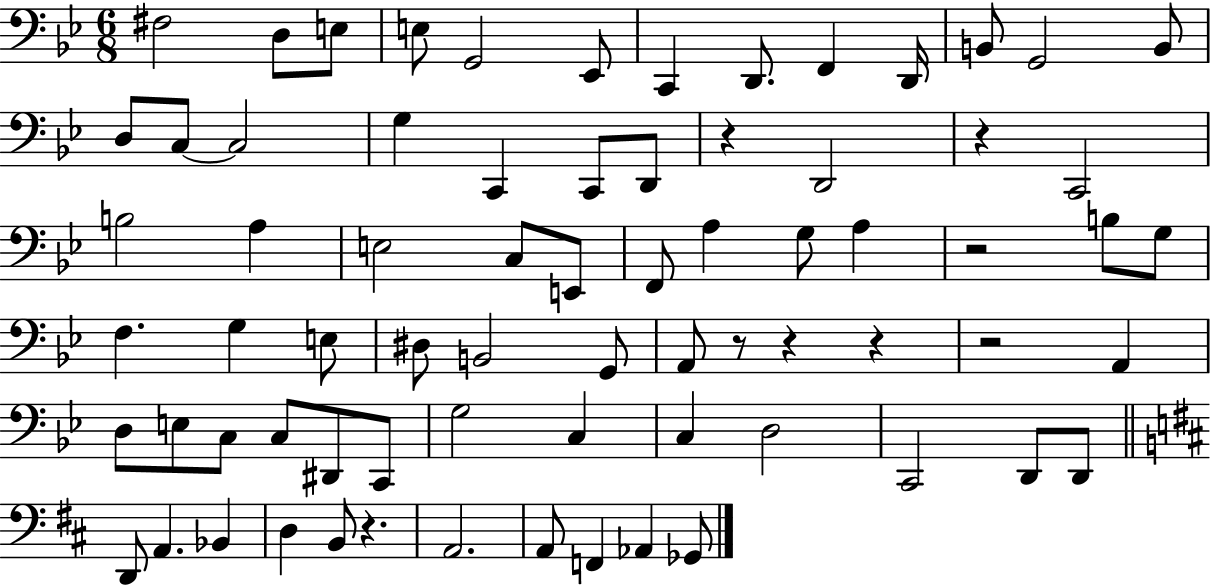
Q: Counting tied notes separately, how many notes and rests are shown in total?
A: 72